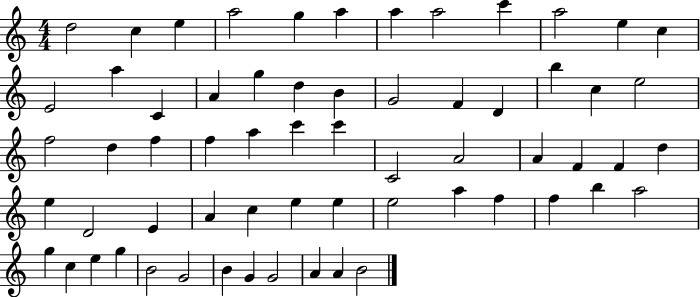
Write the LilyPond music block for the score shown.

{
  \clef treble
  \numericTimeSignature
  \time 4/4
  \key c \major
  d''2 c''4 e''4 | a''2 g''4 a''4 | a''4 a''2 c'''4 | a''2 e''4 c''4 | \break e'2 a''4 c'4 | a'4 g''4 d''4 b'4 | g'2 f'4 d'4 | b''4 c''4 e''2 | \break f''2 d''4 f''4 | f''4 a''4 c'''4 c'''4 | c'2 a'2 | a'4 f'4 f'4 d''4 | \break e''4 d'2 e'4 | a'4 c''4 e''4 e''4 | e''2 a''4 f''4 | f''4 b''4 a''2 | \break g''4 c''4 e''4 g''4 | b'2 g'2 | b'4 g'4 g'2 | a'4 a'4 b'2 | \break \bar "|."
}